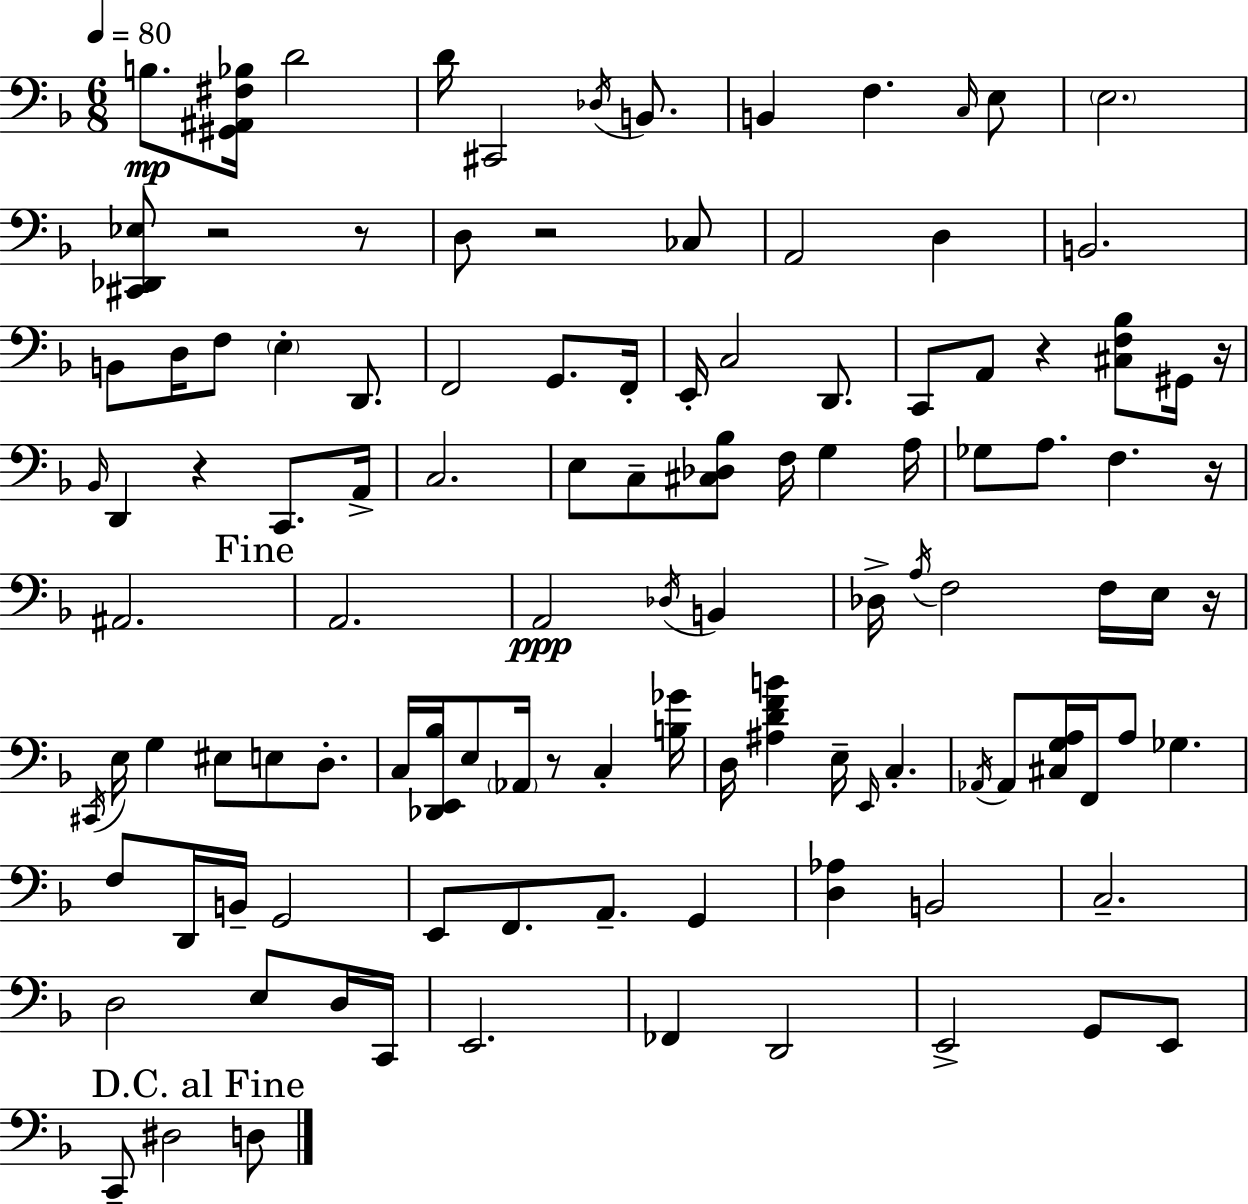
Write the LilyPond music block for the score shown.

{
  \clef bass
  \numericTimeSignature
  \time 6/8
  \key d \minor
  \tempo 4 = 80
  b8.\mp <gis, ais, fis bes>16 d'2 | d'16 cis,2 \acciaccatura { des16 } b,8. | b,4 f4. \grace { c16 } e8 | \parenthesize e2. | \break <cis, des, ees>8 r2 r8 | d8 r2 ces8 | a,2 d4 | b,2. | \break b,8 d16 f8 \parenthesize e4-. d,8. | f,2 g,8. f,16-. | e,16-. c2 d,8. | c,8 a,8 r4 <cis f bes>8 gis,16 r16 | \break \grace { bes,16 } d,4 r4 c,8. a,16-> | c2. | e8 c8-- <cis des bes>8 f16 g4 a16 | ges8 a8. f4. r16 | \break ais,2. | \once \override Score.RehearsalMark.break-visibility = #begin-of-line-invisible \once \override Score.RehearsalMark.self-alignment-X = #RIGHT \mark "Fine" a,2. | a,2\ppp \acciaccatura { des16 } b,4 | des16-> \acciaccatura { a16 } f2 f16 e16 r16 | \break \acciaccatura { cis,16 } e16 g4 eis8 e8 d8.-. | c16 <des, e, bes>16 e8 \parenthesize aes,16 r8 c4-. <b ges'>16 | d16 <ais d' f' b'>4 e16-- \grace { e,16 } c4.-. | \acciaccatura { aes,16 } aes,8 <cis g a>16 f,16 a8 ges4. | \break f8 d,16 b,16-- g,2 | e,8 f,8. a,8.-- g,4 | <d aes>4 b,2 | c2.-- | \break d2 e8 d16 c,16 | e,2. | fes,4 d,2 | e,2-> g,8 e,8 | \break c,8-- dis2 d8 | \once \override Score.RehearsalMark.break-visibility = #begin-of-line-invisible \once \override Score.RehearsalMark.self-alignment-X = #RIGHT \mark "D.C. al Fine" \bar "|."
}